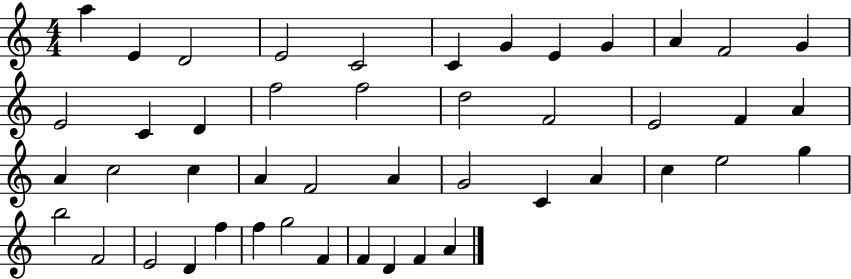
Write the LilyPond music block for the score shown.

{
  \clef treble
  \numericTimeSignature
  \time 4/4
  \key c \major
  a''4 e'4 d'2 | e'2 c'2 | c'4 g'4 e'4 g'4 | a'4 f'2 g'4 | \break e'2 c'4 d'4 | f''2 f''2 | d''2 f'2 | e'2 f'4 a'4 | \break a'4 c''2 c''4 | a'4 f'2 a'4 | g'2 c'4 a'4 | c''4 e''2 g''4 | \break b''2 f'2 | e'2 d'4 f''4 | f''4 g''2 f'4 | f'4 d'4 f'4 a'4 | \break \bar "|."
}